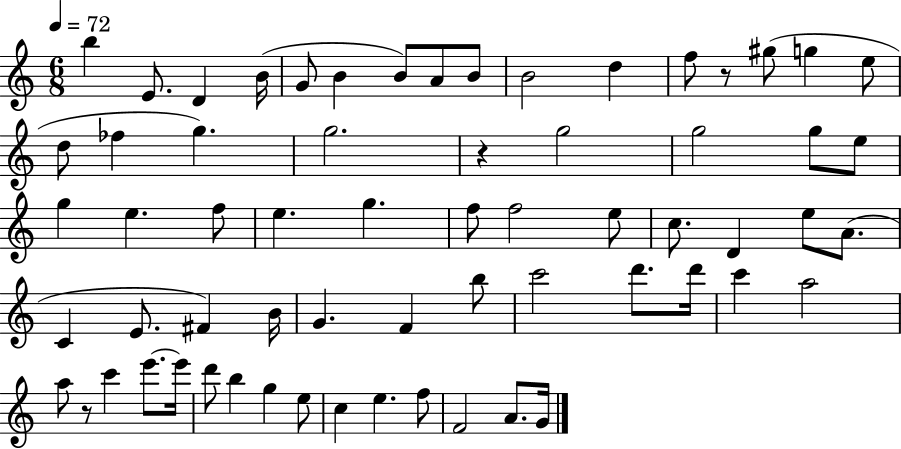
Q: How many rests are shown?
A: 3